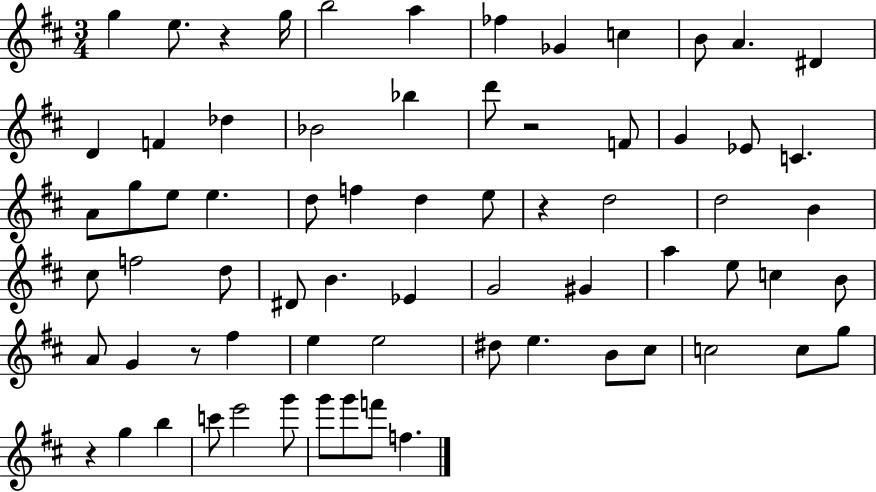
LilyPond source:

{
  \clef treble
  \numericTimeSignature
  \time 3/4
  \key d \major
  g''4 e''8. r4 g''16 | b''2 a''4 | fes''4 ges'4 c''4 | b'8 a'4. dis'4 | \break d'4 f'4 des''4 | bes'2 bes''4 | d'''8 r2 f'8 | g'4 ees'8 c'4. | \break a'8 g''8 e''8 e''4. | d''8 f''4 d''4 e''8 | r4 d''2 | d''2 b'4 | \break cis''8 f''2 d''8 | dis'8 b'4. ees'4 | g'2 gis'4 | a''4 e''8 c''4 b'8 | \break a'8 g'4 r8 fis''4 | e''4 e''2 | dis''8 e''4. b'8 cis''8 | c''2 c''8 g''8 | \break r4 g''4 b''4 | c'''8 e'''2 g'''8 | g'''8 g'''8 f'''8 f''4. | \bar "|."
}